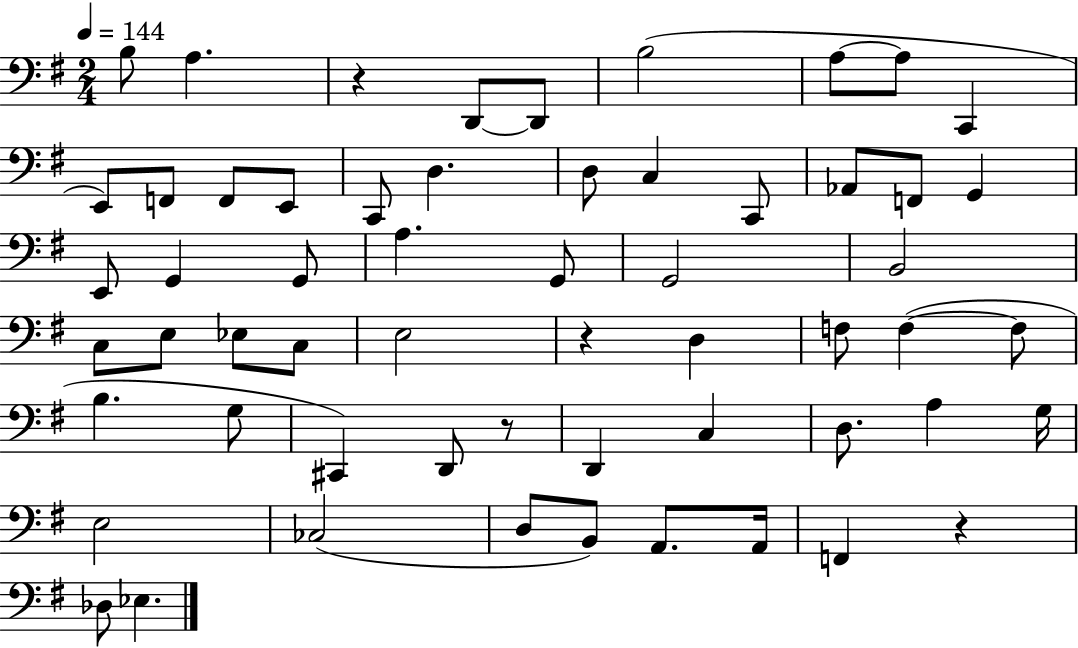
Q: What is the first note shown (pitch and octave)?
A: B3